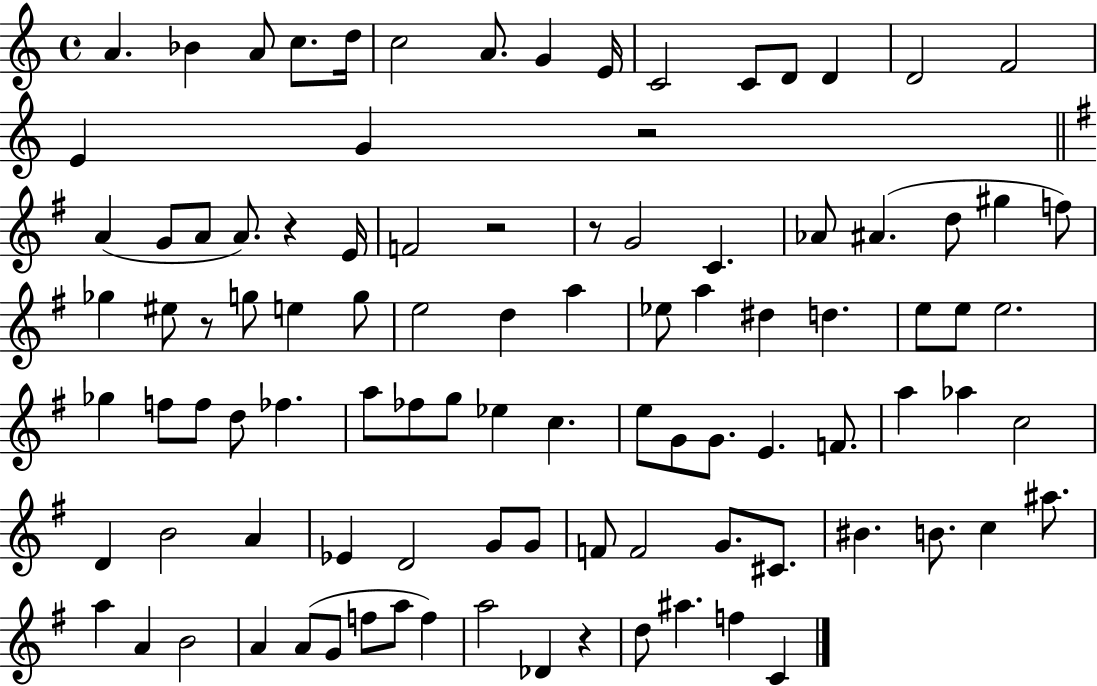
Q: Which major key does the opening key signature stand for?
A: C major